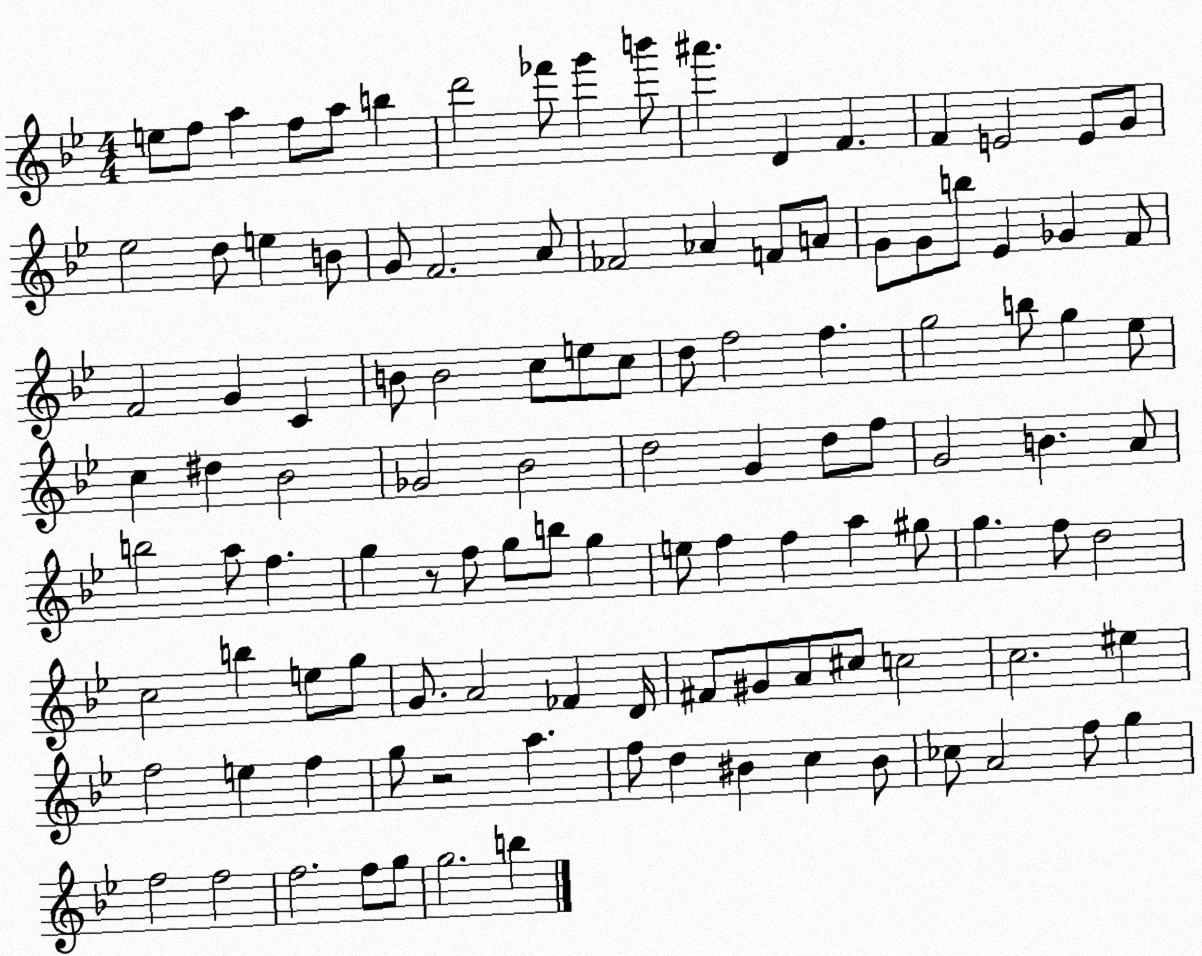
X:1
T:
M:4/4
L:1/8
K:Bb
=e f a2 f a =b2 | d'4 _f' g'2 =b' | ^a'3 D2 F3 | F2 =E4 =E G |
e4 d =e2 =B | G F6 A | _F4 _A2 =F =A | G G =b E2 _G2 F |
F4 G2 C2 | =B =B4 c =e c | d f4 f3 | g4 =b g2 e |
c2 ^d2 B4 | _G4 B4 | d4 G2 d f | G4 =B3 A |
=b4 a f3 | g2 z f g =b g2 | =e f2 f2 a2 ^g | g3 f d4 |
c4 =b2 =e g | G3/2 A4 _F2 D/2 | ^F ^G A ^c =c4 | c6 ^e2 |
f4 =e2 f2 | g z4 a3 | f d2 ^B2 c2 ^B | _c A4 f g2 |
f4 f4 | f6 f g | g6 =b2 |]